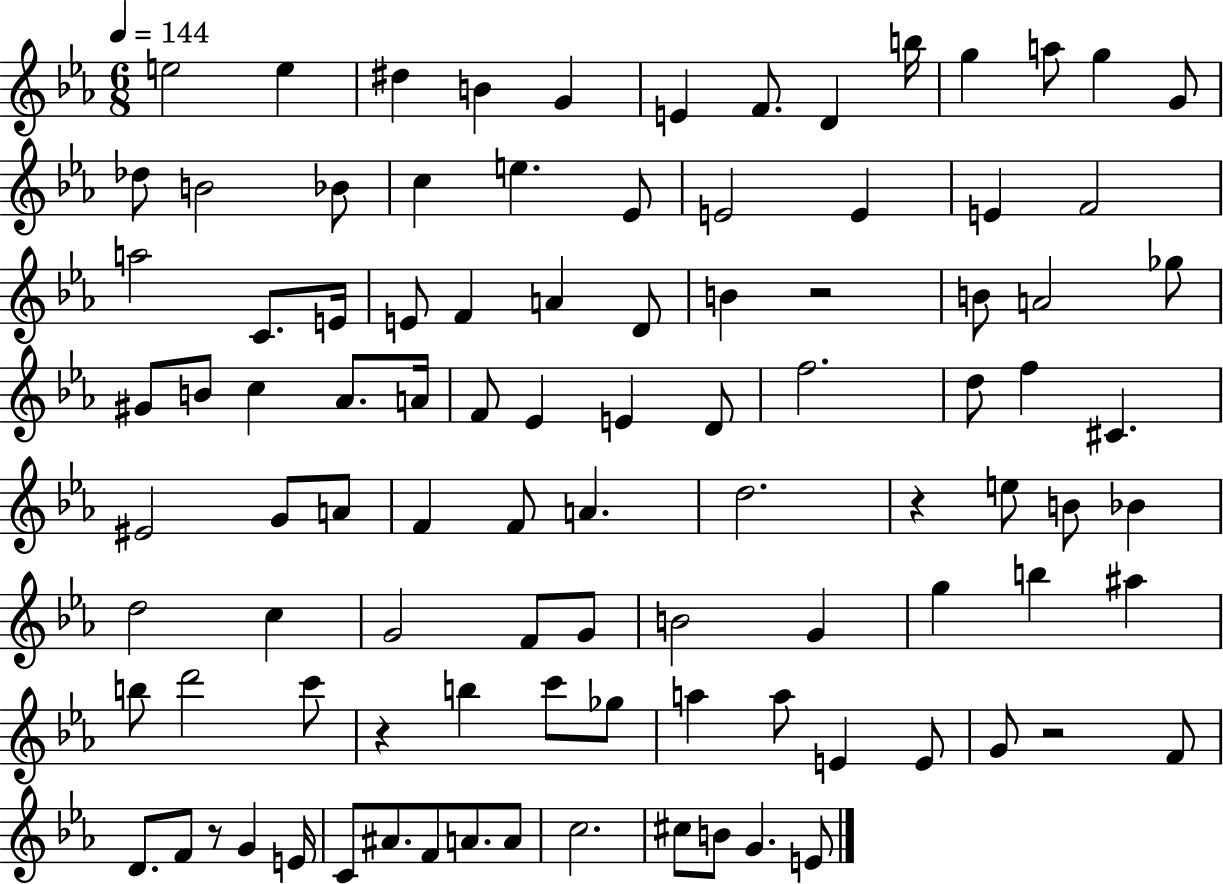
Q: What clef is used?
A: treble